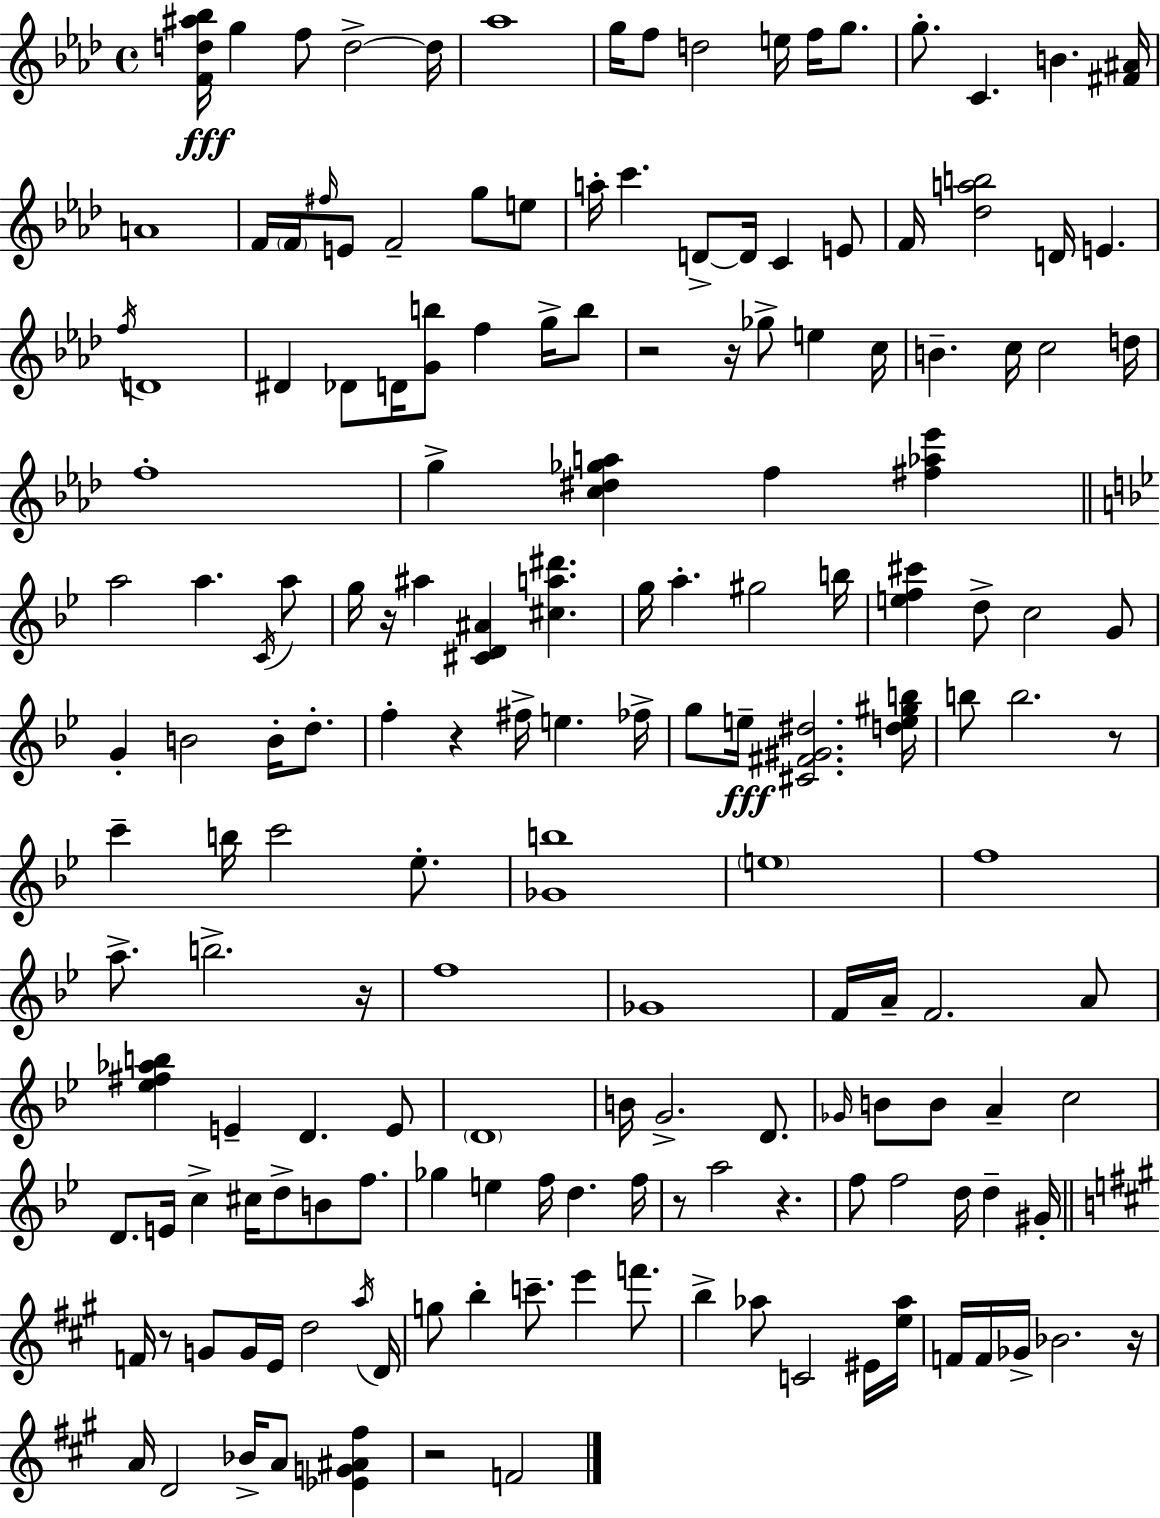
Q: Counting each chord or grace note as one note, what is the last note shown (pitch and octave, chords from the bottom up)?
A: F4